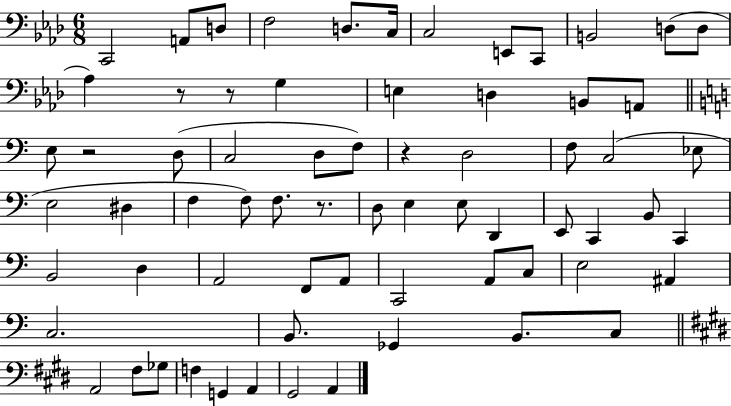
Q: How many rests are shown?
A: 5